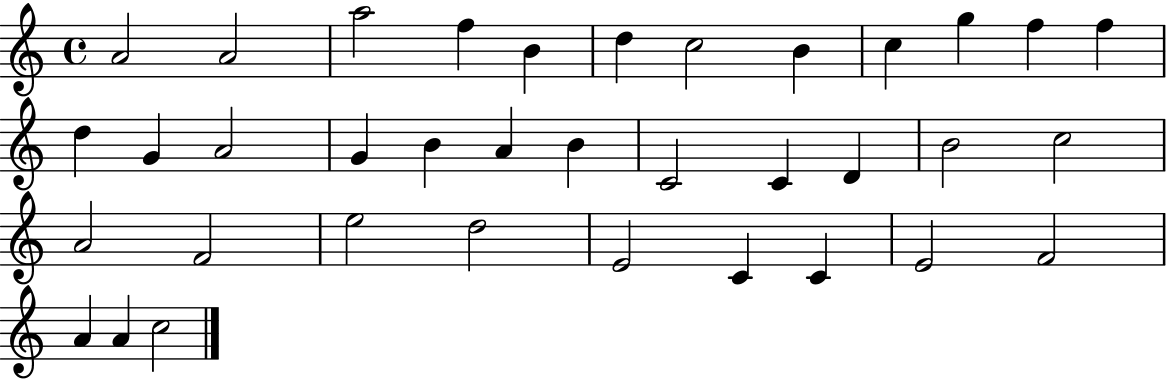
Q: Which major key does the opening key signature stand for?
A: C major